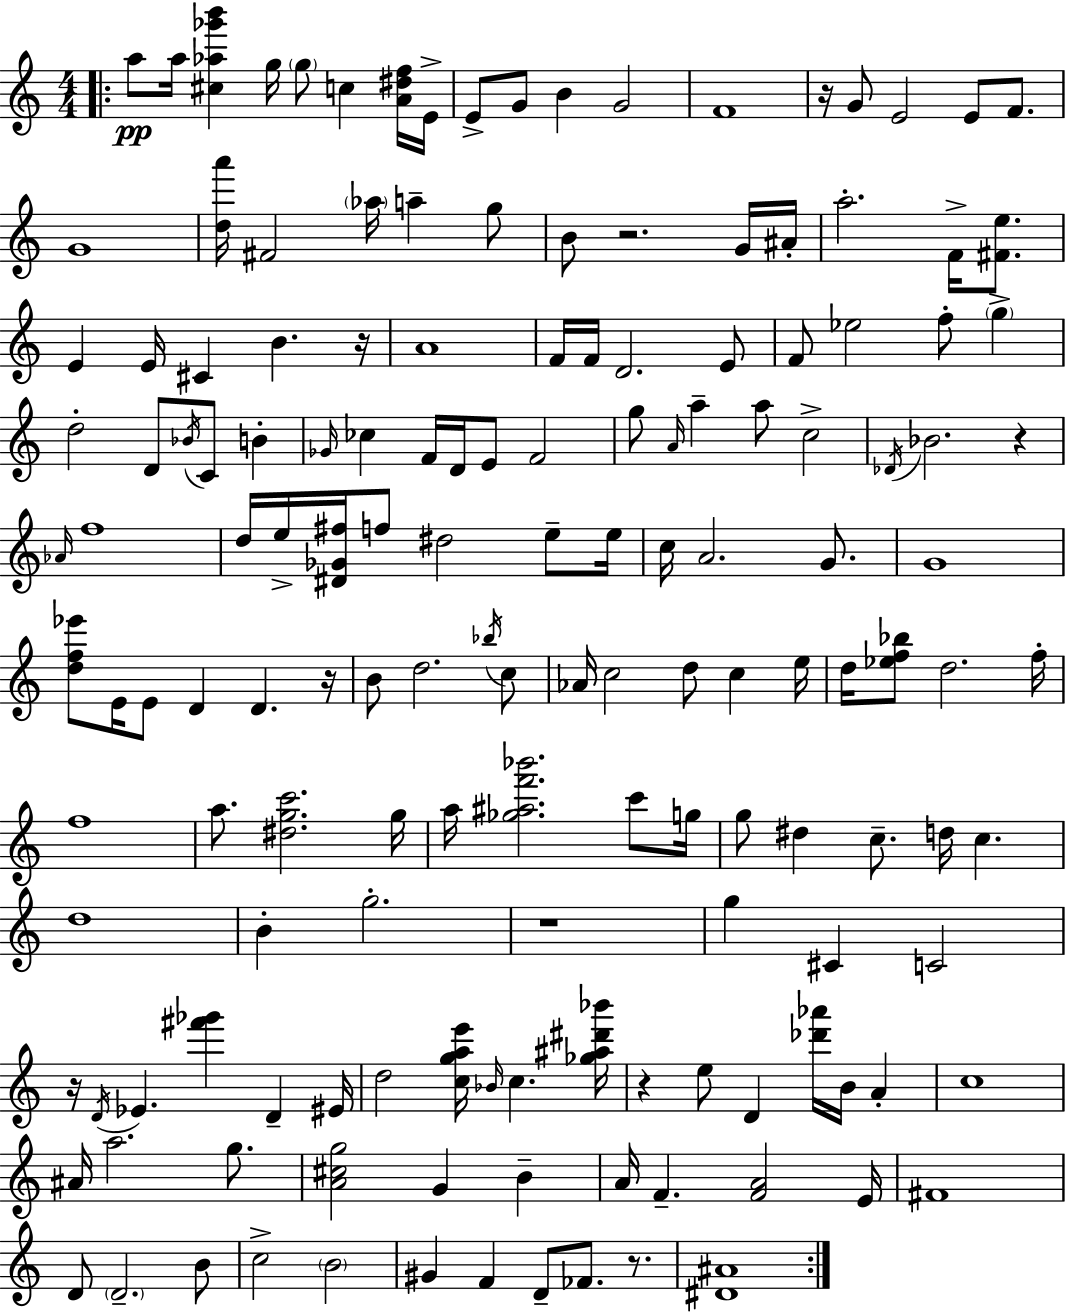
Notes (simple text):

A5/e A5/s [C#5,Ab5,Gb6,B6]/q G5/s G5/e C5/q [A4,D#5,F5]/s E4/s E4/e G4/e B4/q G4/h F4/w R/s G4/e E4/h E4/e F4/e. G4/w [D5,A6]/s F#4/h Ab5/s A5/q G5/e B4/e R/h. G4/s A#4/s A5/h. F4/s [F#4,E5]/e. E4/q E4/s C#4/q B4/q. R/s A4/w F4/s F4/s D4/h. E4/e F4/e Eb5/h F5/e G5/q D5/h D4/e {Bb4/s} C4/e B4/q {Gb4/s} Cb5/q F4/s D4/s E4/e F4/h G5/e {A4/s} A5/q A5/e C5/h {Db4/s} Bb4/h. R/q {Ab4/s} F5/w D5/s E5/s [D#4,Gb4,F#5]/s F5/e D#5/h E5/e E5/s C5/s A4/h. G4/e. G4/w [D5,F5,Eb6]/e E4/s E4/e D4/q D4/q. R/s B4/e D5/h. {Bb5/s} C5/e Ab4/s C5/h D5/e C5/q E5/s D5/s [Eb5,F5,Bb5]/e D5/h. F5/s F5/w A5/e. [D#5,G5,C6]/h. G5/s A5/s [Gb5,A#5,F6,Bb6]/h. C6/e G5/s G5/e D#5/q C5/e. D5/s C5/q. D5/w B4/q G5/h. R/w G5/q C#4/q C4/h R/s {D4/s} Eb4/q. [F#6,Gb6]/q D4/q E#4/s D5/h [C5,G5,A5,E6]/s {Bb4/s} C5/q. [Gb5,A#5,D#6,Bb6]/s R/q E5/e D4/q [Db6,Ab6]/s B4/s A4/q C5/w A#4/s A5/h. G5/e. [A4,C#5,G5]/h G4/q B4/q A4/s F4/q. [F4,A4]/h E4/s F#4/w D4/e D4/h. B4/e C5/h B4/h G#4/q F4/q D4/e Fb4/e. R/e. [D#4,A#4]/w